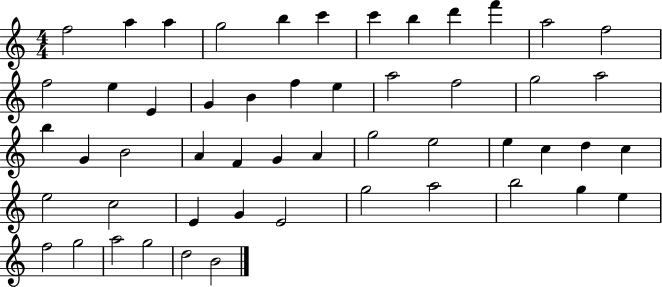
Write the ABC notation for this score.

X:1
T:
M:4/4
L:1/8
K:C
f4 a2 a2 | g4 b2 c'2 | c'2 b2 d'2 f'2 | a4 f4 |
f4 e2 E2 | G2 B2 f2 e2 | a4 f4 | g4 a4 |
b2 G2 B4 | A2 F2 G2 A2 | g4 e4 | e2 c2 d2 c2 |
e4 c4 | E2 G2 E4 | g4 a4 | b4 g2 e2 |
f4 g4 | a4 g4 | d4 B4 |]